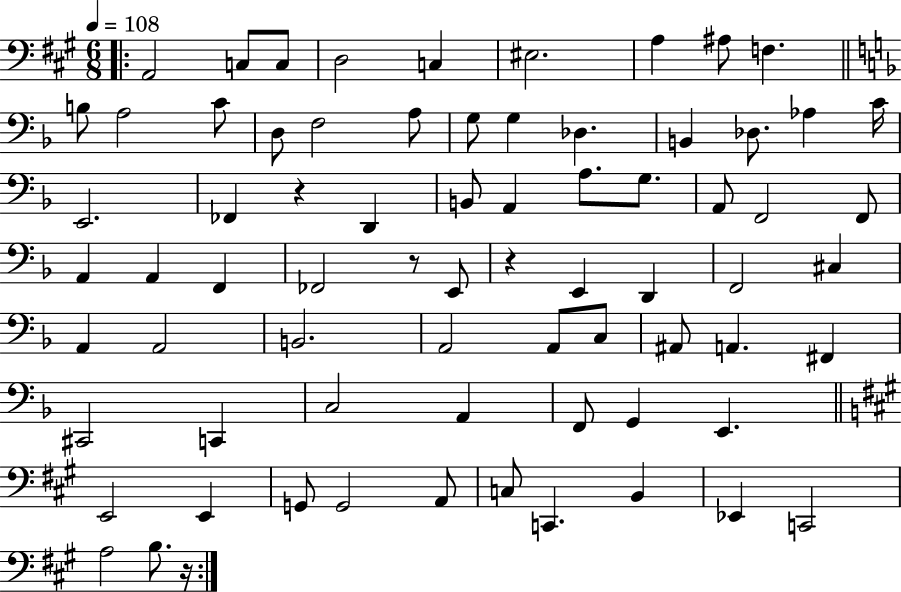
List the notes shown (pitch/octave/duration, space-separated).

A2/h C3/e C3/e D3/h C3/q E#3/h. A3/q A#3/e F3/q. B3/e A3/h C4/e D3/e F3/h A3/e G3/e G3/q Db3/q. B2/q Db3/e. Ab3/q C4/s E2/h. Fb2/q R/q D2/q B2/e A2/q A3/e. G3/e. A2/e F2/h F2/e A2/q A2/q F2/q Fb2/h R/e E2/e R/q E2/q D2/q F2/h C#3/q A2/q A2/h B2/h. A2/h A2/e C3/e A#2/e A2/q. F#2/q C#2/h C2/q C3/h A2/q F2/e G2/q E2/q. E2/h E2/q G2/e G2/h A2/e C3/e C2/q. B2/q Eb2/q C2/h A3/h B3/e. R/s